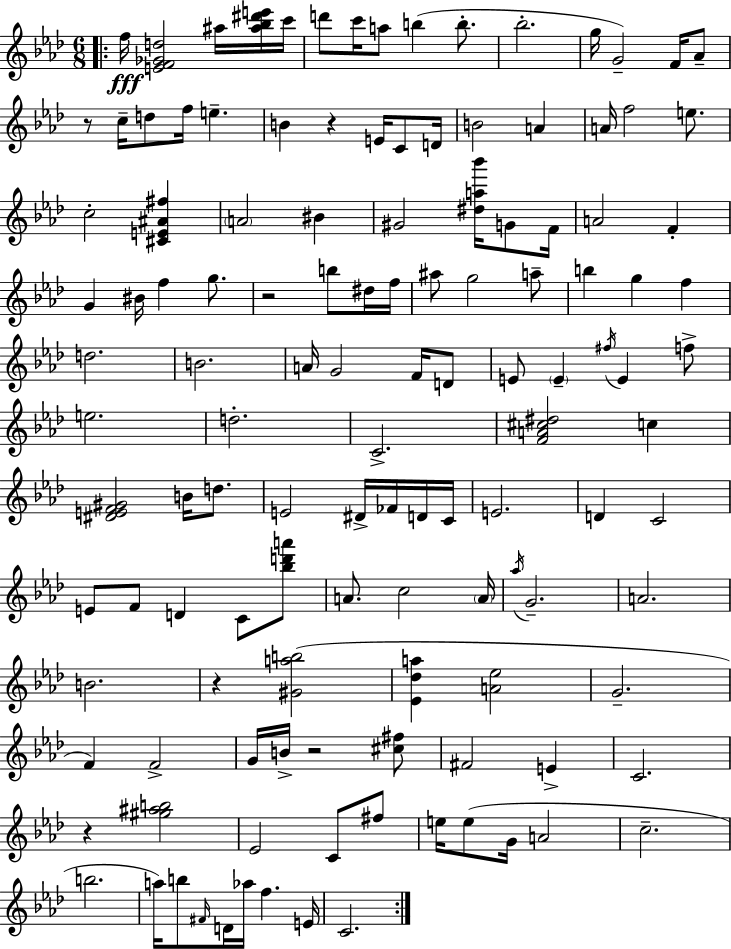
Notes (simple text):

F5/s [E4,F4,Gb4,D5]/h A#5/s [A#5,Bb5,D#6,E6]/s C6/s D6/e C6/s A5/e B5/q B5/e. Bb5/h. G5/s G4/h F4/s Ab4/e R/e C5/s D5/e F5/s E5/q. B4/q R/q E4/s C4/e D4/s B4/h A4/q A4/s F5/h E5/e. C5/h [C#4,E4,A#4,F#5]/q A4/h B#4/q G#4/h [D#5,A5,Bb6]/s G4/e F4/s A4/h F4/q G4/q B#4/s F5/q G5/e. R/h B5/e D#5/s F5/s A#5/e G5/h A5/e B5/q G5/q F5/q D5/h. B4/h. A4/s G4/h F4/s D4/e E4/e E4/q {F#5/s} E4/q F5/e E5/h. D5/h. C4/h. [F4,A4,C#5,D#5]/h C5/q [D#4,E4,F4,G#4]/h B4/s D5/e. E4/h D#4/s Fb4/s D4/s C4/s E4/h. D4/q C4/h E4/e F4/e D4/q C4/e [Bb5,D6,A6]/e A4/e. C5/h A4/s {Ab5/s} G4/h. A4/h. B4/h. R/q [G#4,A5,B5]/h [Eb4,Db5,A5]/q [A4,Eb5]/h G4/h. F4/q F4/h G4/s B4/s R/h [C#5,F#5]/e F#4/h E4/q C4/h. R/q [G#5,A#5,B5]/h Eb4/h C4/e F#5/e E5/s E5/e G4/s A4/h C5/h. B5/h. A5/s B5/e {F#4/s} D4/s Ab5/s F5/q. E4/s C4/h.